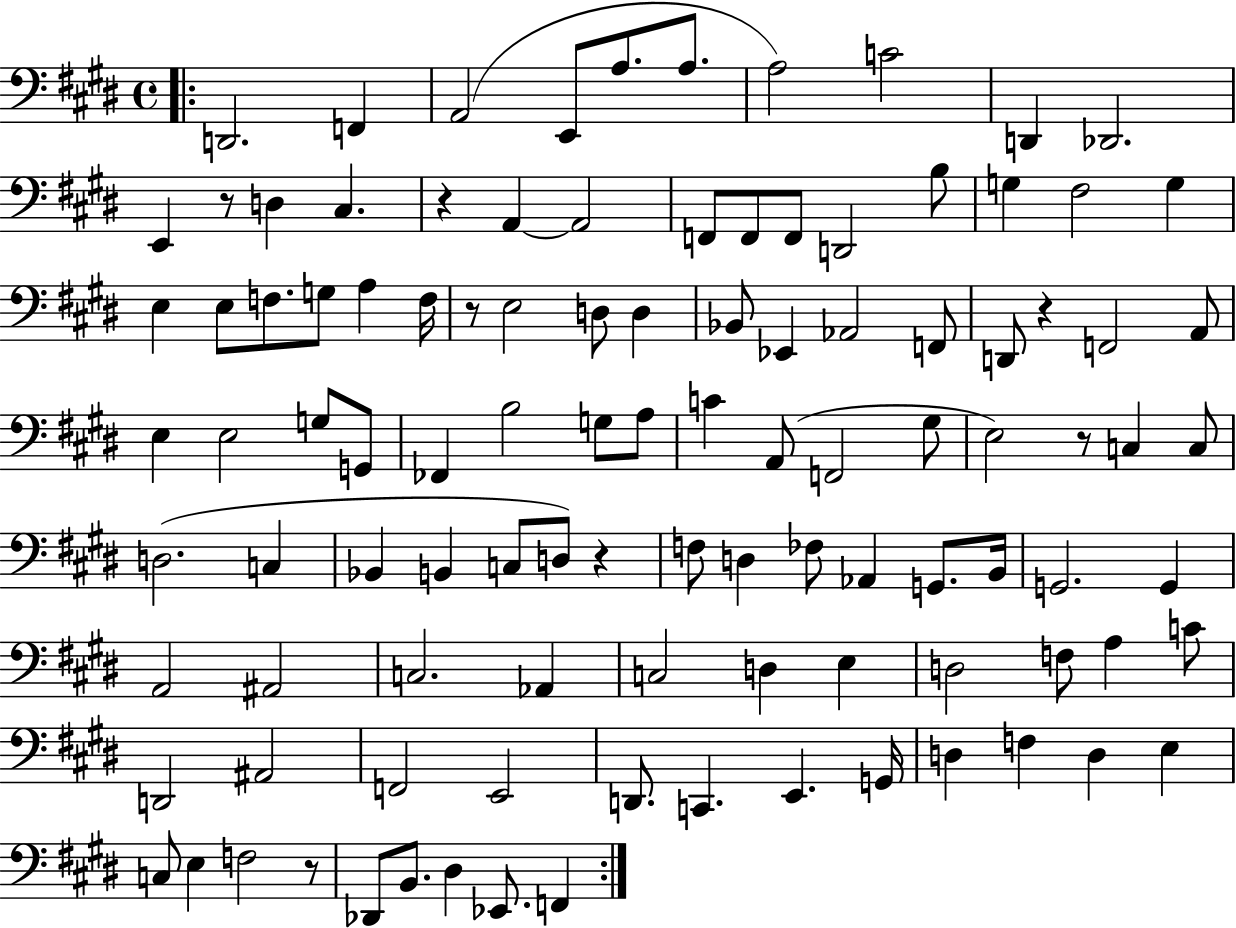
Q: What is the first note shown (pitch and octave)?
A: D2